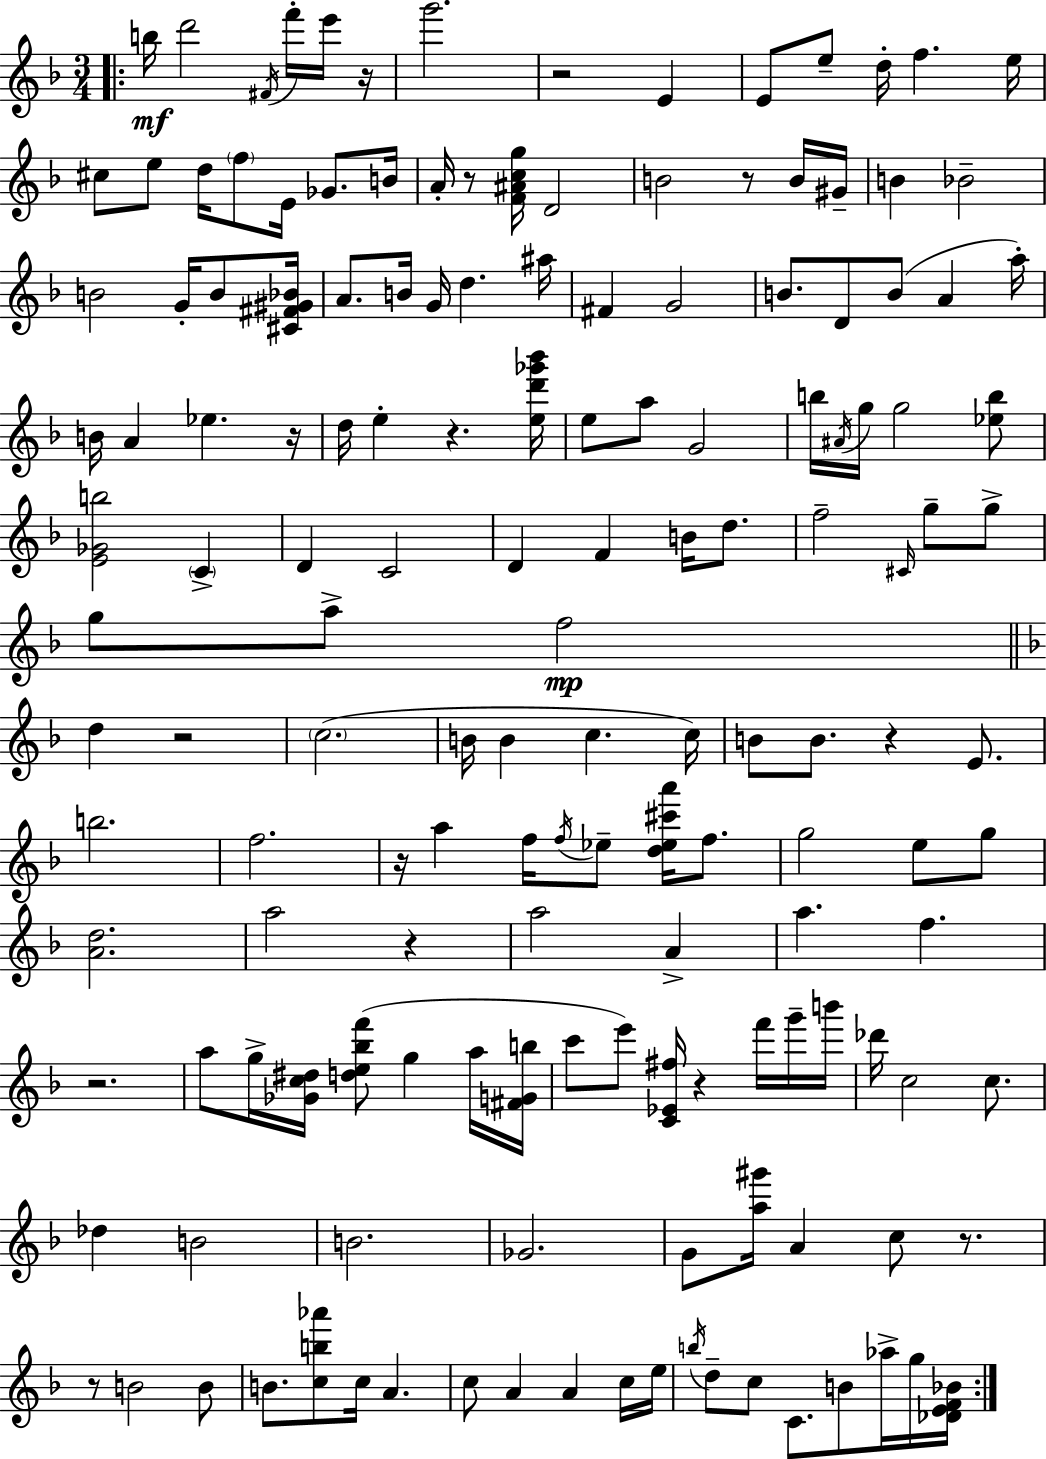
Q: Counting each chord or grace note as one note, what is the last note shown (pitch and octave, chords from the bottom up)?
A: [Db4,E4,F4,Bb4]